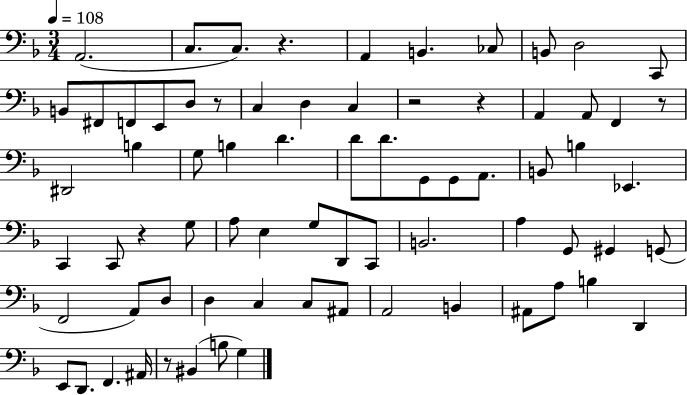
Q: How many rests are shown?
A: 7